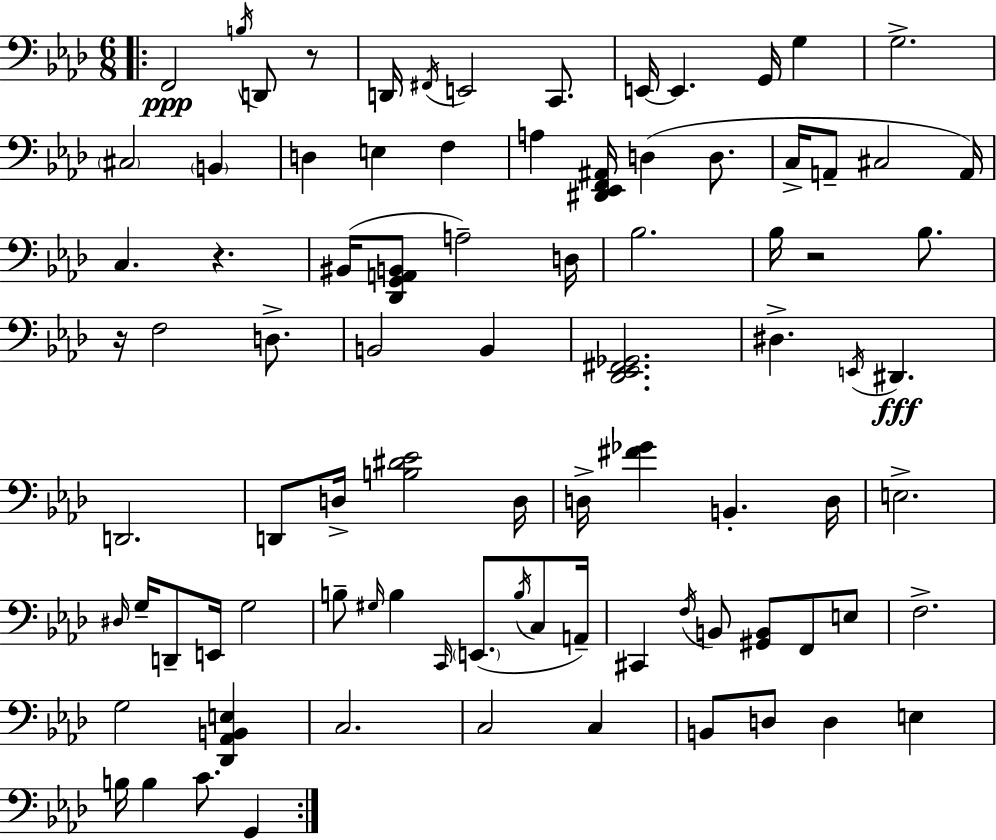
{
  \clef bass
  \numericTimeSignature
  \time 6/8
  \key aes \major
  \repeat volta 2 { \bar ".|:" f,2\ppp \acciaccatura { b16 } d,8 r8 | d,16 \acciaccatura { fis,16 } e,2 c,8. | e,16~ e,4. g,16 g4 | g2.-> | \break \parenthesize cis2 \parenthesize b,4 | d4 e4 f4 | a4 <dis, ees, f, ais,>16 d4( d8. | c16-> a,8-- cis2 a,16) | \break c4. r4. | bis,16( <des, g, a, b,>8 a2--) d16 | bes2. | bes16 r2 bes8. | \break r16 f2 d8.-> | b,2 b,4 | <des, ees, fis, ges,>2. | dis4.-> \acciaccatura { e,16 } dis,4.\fff | \break d,2. | d,8 d16-> <b dis' ees'>2 d16 | d16-> <fis' ges'>4 b,4.-. d16 | e2.-> | \break \grace { dis16 } g16-- d,8-- e,16 g2 | b8-- \grace { gis16 } b4 \grace { c,16 } \parenthesize e,8.( \acciaccatura { b16 } c8 a,16--) | cis,4 \acciaccatura { f16 } b,8 <gis, b,>8 f,8 e8 | f2.-> | \break g2 <des, aes, b, e>4 | c2. | c2 c4 | b,8 d8 d4 e4 | \break b16 b4 c'8. g,4 | }
}